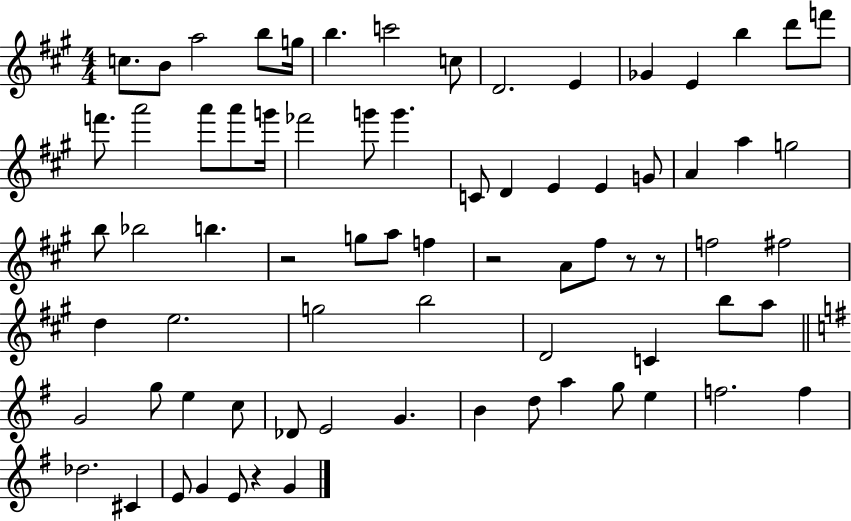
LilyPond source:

{
  \clef treble
  \numericTimeSignature
  \time 4/4
  \key a \major
  c''8. b'8 a''2 b''8 g''16 | b''4. c'''2 c''8 | d'2. e'4 | ges'4 e'4 b''4 d'''8 f'''8 | \break f'''8. a'''2 a'''8 a'''8 g'''16 | fes'''2 g'''8 g'''4. | c'8 d'4 e'4 e'4 g'8 | a'4 a''4 g''2 | \break b''8 bes''2 b''4. | r2 g''8 a''8 f''4 | r2 a'8 fis''8 r8 r8 | f''2 fis''2 | \break d''4 e''2. | g''2 b''2 | d'2 c'4 b''8 a''8 | \bar "||" \break \key g \major g'2 g''8 e''4 c''8 | des'8 e'2 g'4. | b'4 d''8 a''4 g''8 e''4 | f''2. f''4 | \break des''2. cis'4 | e'8 g'4 e'8 r4 g'4 | \bar "|."
}